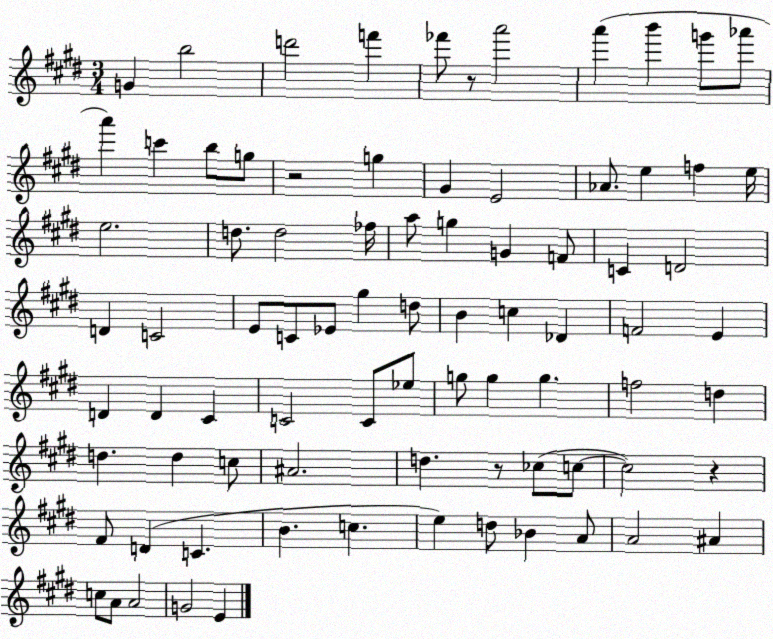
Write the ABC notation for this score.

X:1
T:
M:3/4
L:1/8
K:E
=G2 b4 | =d'4 =f'2 | _f' z a'4 | (a'2 b'2 =g' _a' |
a'2) =c'2 b =g | z4 =g2 | G2 E4 | _A3/2 e2 =f2 e/2 |
e6 | =d3/2 =d4 _f/2 | a =g2 =G2 =F | =C2 =D4 |
=D2 =C4 | E =C _E g2 =d | B2 =c2 _D2 | =F4 E2 |
=D2 =D2 C2 | =C4 =C _e | =g =g2 =g3 | =f4 =d2 |
=d3 =d2 =c | ^A6 | =d3 z (_c =c- | =c4) z2 |
F (=D2 =C3 | B3 =c3 | e2) =d _B2 A | A4 ^A2 |
=c A A4 | =G4 E2 |]